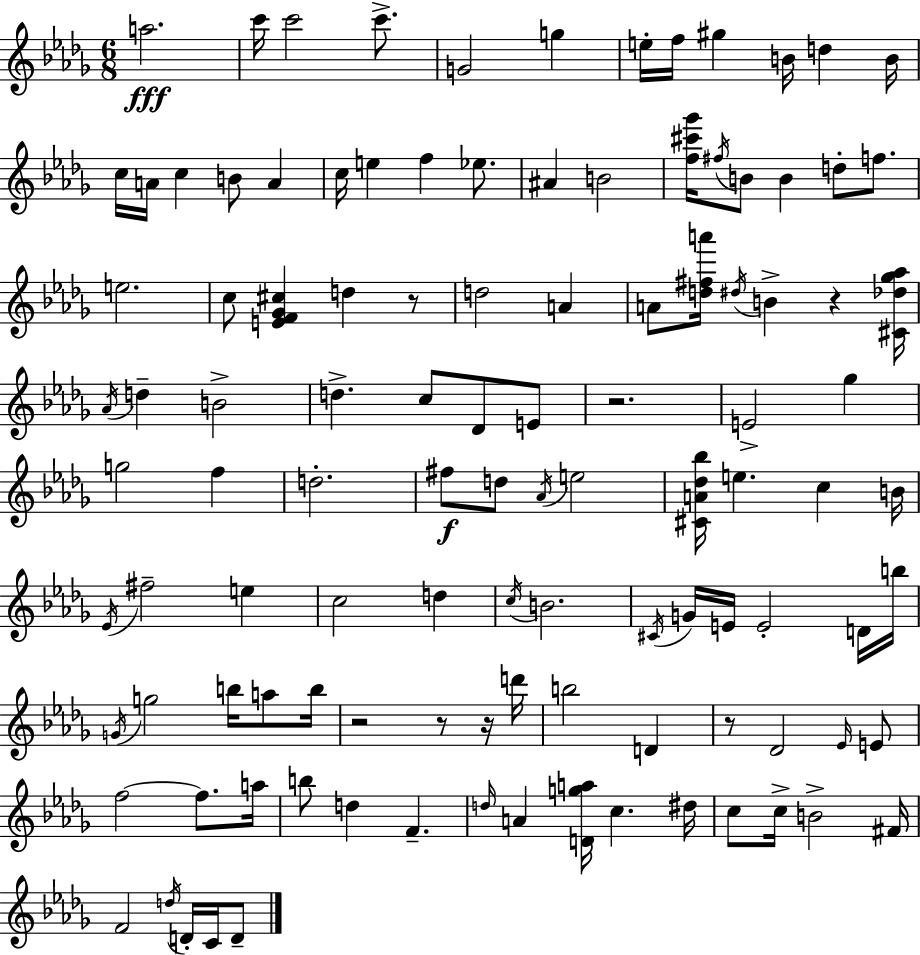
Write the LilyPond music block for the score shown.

{
  \clef treble
  \numericTimeSignature
  \time 6/8
  \key bes \minor
  a''2.\fff | c'''16 c'''2 c'''8.-> | g'2 g''4 | e''16-. f''16 gis''4 b'16 d''4 b'16 | \break c''16 a'16 c''4 b'8 a'4 | c''16 e''4 f''4 ees''8. | ais'4 b'2 | <f'' cis''' ges'''>16 \acciaccatura { fis''16 } b'8 b'4 d''8-. f''8. | \break e''2. | c''8 <e' f' ges' cis''>4 d''4 r8 | d''2 a'4 | a'8 <d'' fis'' a'''>16 \acciaccatura { dis''16 } b'4-> r4 <cis' des'' ges'' aes''>16 | \break \acciaccatura { aes'16 } d''4-- b'2-> | d''4.-> c''8 des'8 e'8 | r2. | e'2-> ges''4 | \break g''2 f''4 | d''2.-. | fis''8\f d''8 \acciaccatura { aes'16 } e''2 | <cis' a' des'' bes''>16 e''4. c''4 b'16 | \break \acciaccatura { ees'16 } fis''2-- e''4 | c''2 d''4 | \acciaccatura { c''16 } b'2. | \acciaccatura { cis'16 } g'16 e'16 e'2-. d'16 b''16 | \break \acciaccatura { g'16 } g''2 b''16 a''8 b''16 | r2 r8 r16 d'''16 | b''2 d'4 | r8 des'2 \grace { ees'16 } e'8 | \break f''2~ f''8. a''16 | b''8 d''4 f'4.-- | \grace { d''16 } a'4 <d' g'' a''>16 c''4. dis''16 | c''8 c''16-> b'2-> fis'16 | \break f'2 \acciaccatura { d''16 } d'16-. c'16 d'8-- | \bar "|."
}